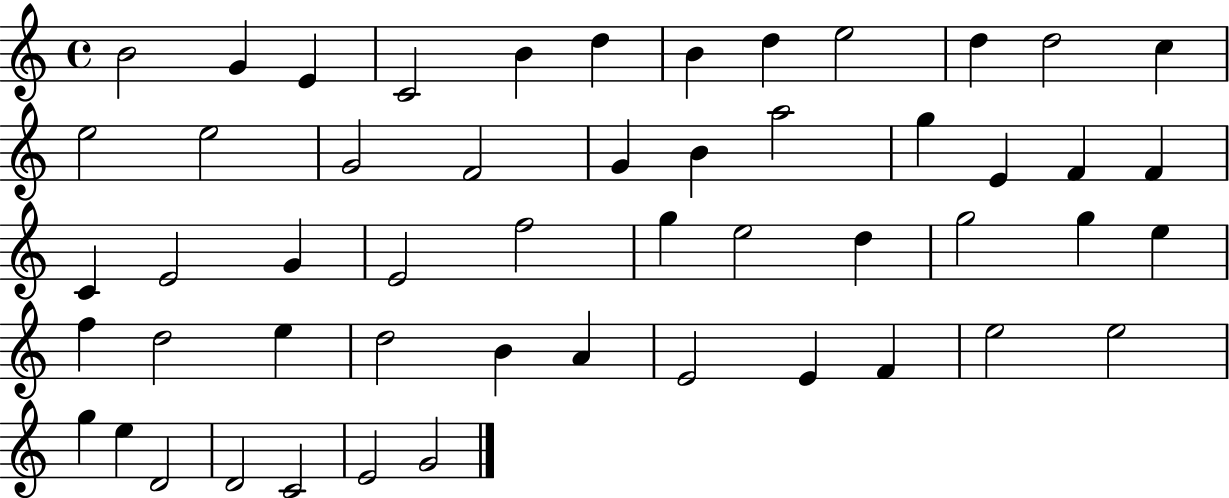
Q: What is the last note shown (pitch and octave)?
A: G4